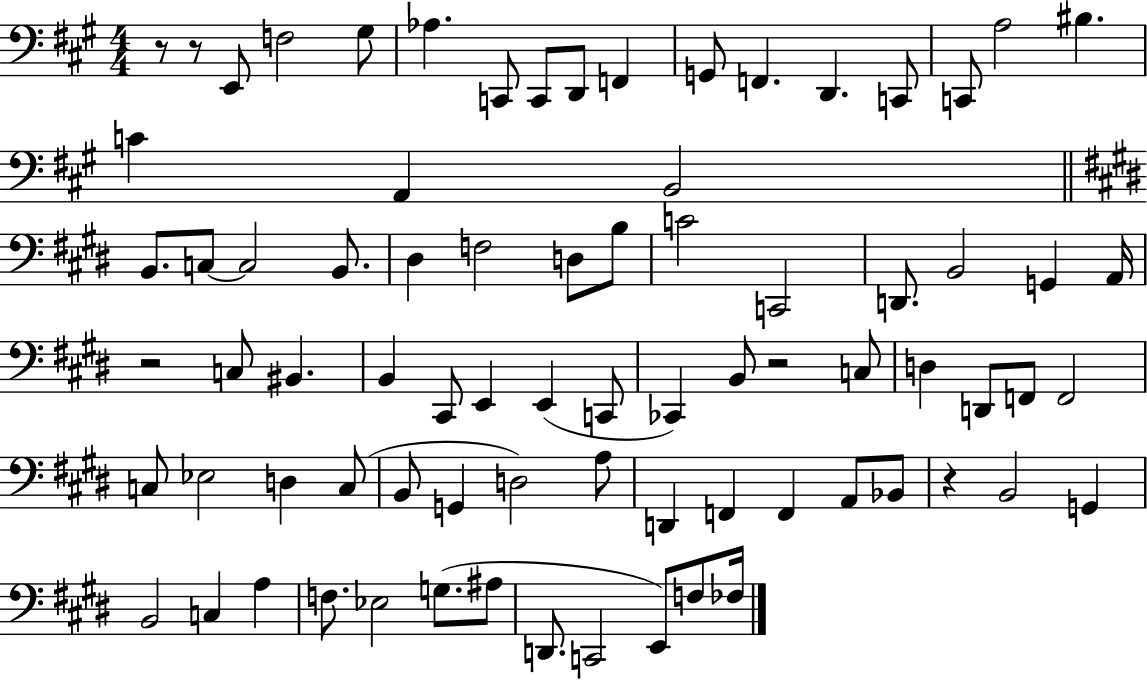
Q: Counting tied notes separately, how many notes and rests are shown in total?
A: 78